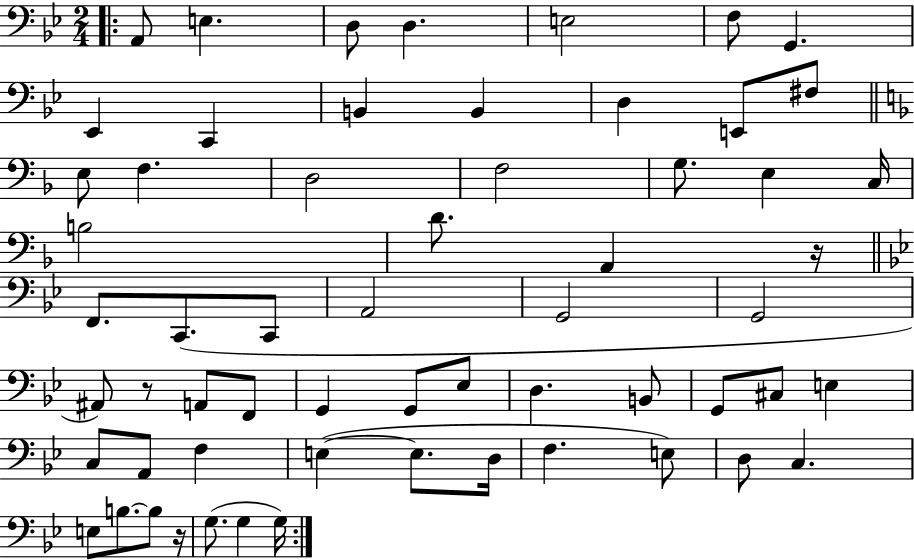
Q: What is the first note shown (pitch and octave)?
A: A2